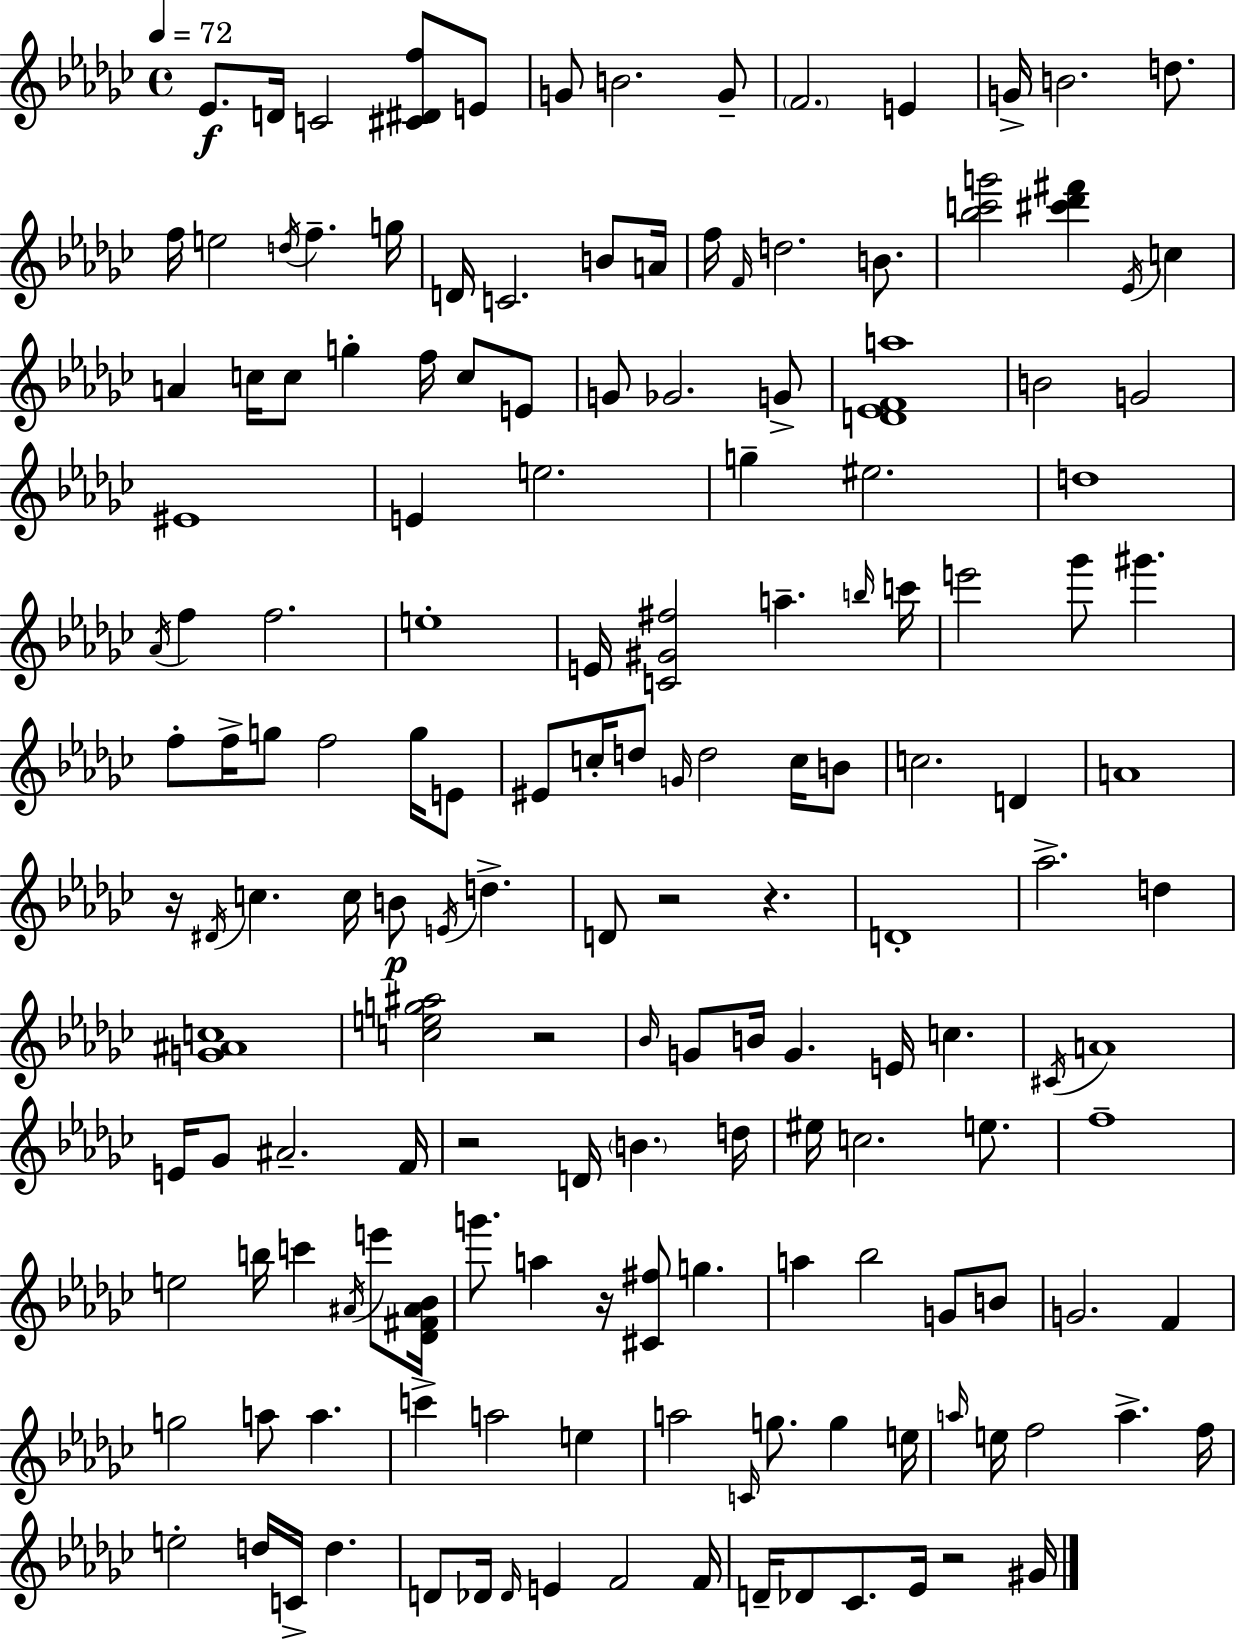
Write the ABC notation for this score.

X:1
T:
M:C
L:1/8
Q:1/4=72
K:Ebm
!f!E3/2 =D/2 =C4 [^C^Df] =E | =G =B6 !tenuto!=G | F6 =E2 | !accent!=G/2 =B6 =d3/2 |
f/2 =e4 {/=d/2} !tenuto!f3 =g/2 | =D/2 =C6 =B =A/2 | f/2 {F/2} =d6 =B3/2 | [b=c'=g']4 [^c'd'^f']2 {/E/2} =c2 |
=A2 =c/2 =c .=g2 f/2 =c =E | =G _G6 !accent!=G | [=DEF=a]8 | =B4 =G4 |
^E8 | =E2 =e6 | !tenuto!=g2 ^e6 | =d8 |
{/A/2} f2 f6 | .=e8 | =E/2 [=C^G^f]4 !tenuto!=a3 {=b/2} =c'/2 | =e'4 g' ^g'3 |
.f !accent!f/2 =g f4 =g/2 =E | ^E .=c/2 =d {=G/2} =d4 =c/2 =B | =c6 =D2 | =A8 |
z/2 {/^D/2} =c3 =c/2 !p!=B {/=E/2} !accent!=d3 | =D z4 z3 | .=D8 | !accent!a6 =d2 |
[=G^A=c]8 | [=c=e=g^a]4 z4 | {B/2} =G =B/2 =G3 =E/2 =c3 | {/^C/2} =A8 |
=E/2 G !tenuto!^A6 F/2 | z4 =D/2 =B3 =d/2 | ^e/2 =c6 =e3/2 | !tenuto!f8 |
=e4 =b/2 =c'2 {/^A/2} =e' [D^F^A_B]/2 | =g'3/2 =a2 z/2 [^C^f] =g3 | =a2 b4 =G =B | =G6 F2 |
=g4 =a =a3 | !accent!=c'2 =a4 =e2 | =a4 {=C/2} =g3/2 =g2 =e/2 | {=a/2} =e/2 f4 !accent!=a3 f/2 |
.=e4 =d/2 !accent!=C/2 =d3 | =D _D/2 {_D/2} =E2 F4 F/2 | !tenuto!=D/2 _D C3/2 E/2 z4 ^G/2 |]